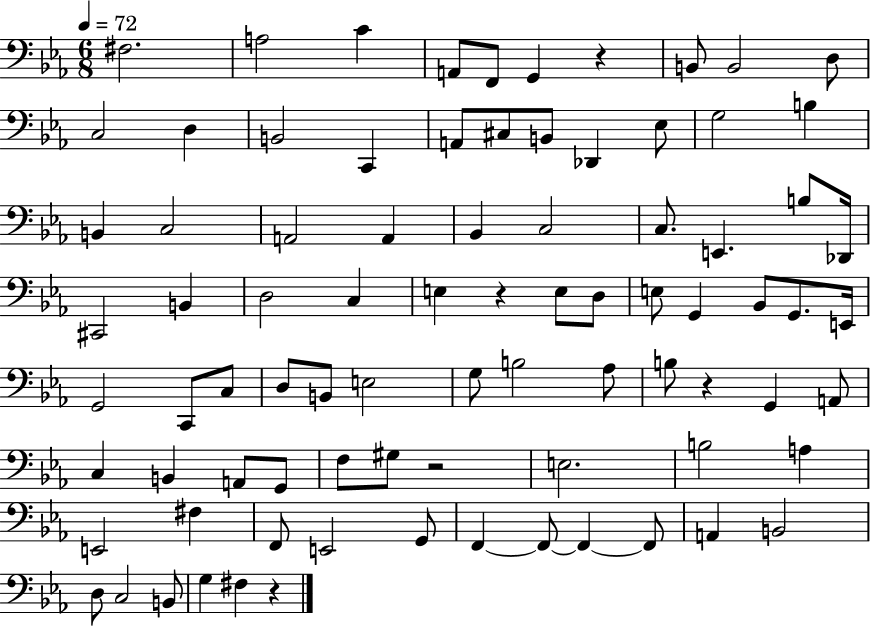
{
  \clef bass
  \numericTimeSignature
  \time 6/8
  \key ees \major
  \tempo 4 = 72
  fis2. | a2 c'4 | a,8 f,8 g,4 r4 | b,8 b,2 d8 | \break c2 d4 | b,2 c,4 | a,8 cis8 b,8 des,4 ees8 | g2 b4 | \break b,4 c2 | a,2 a,4 | bes,4 c2 | c8. e,4. b8 des,16 | \break cis,2 b,4 | d2 c4 | e4 r4 e8 d8 | e8 g,4 bes,8 g,8. e,16 | \break g,2 c,8 c8 | d8 b,8 e2 | g8 b2 aes8 | b8 r4 g,4 a,8 | \break c4 b,4 a,8 g,8 | f8 gis8 r2 | e2. | b2 a4 | \break e,2 fis4 | f,8 e,2 g,8 | f,4~ f,8~ f,4~ f,8 | a,4 b,2 | \break d8 c2 b,8 | g4 fis4 r4 | \bar "|."
}